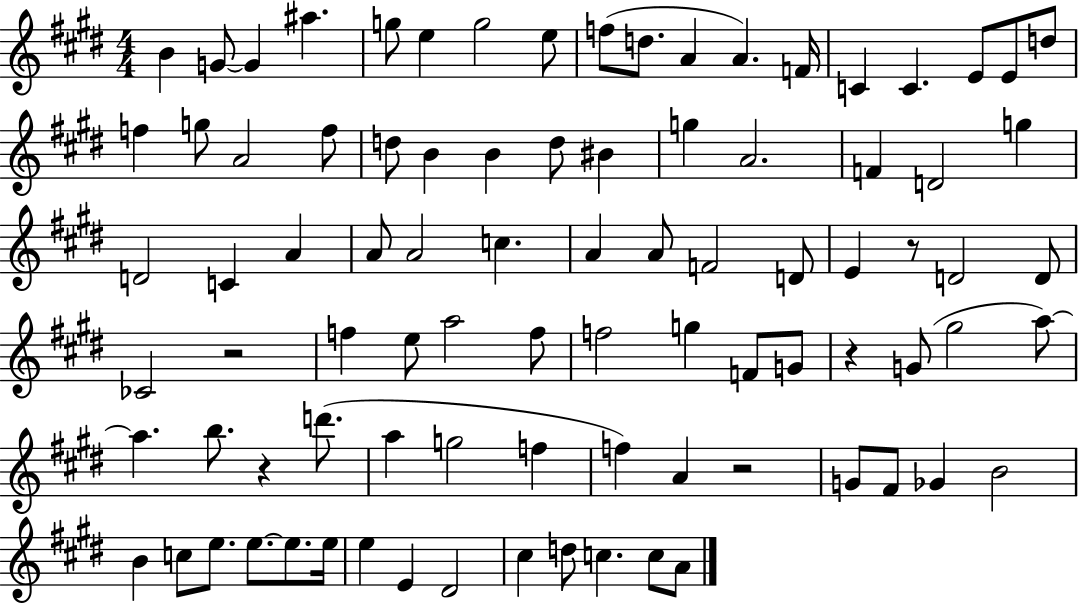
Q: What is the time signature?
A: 4/4